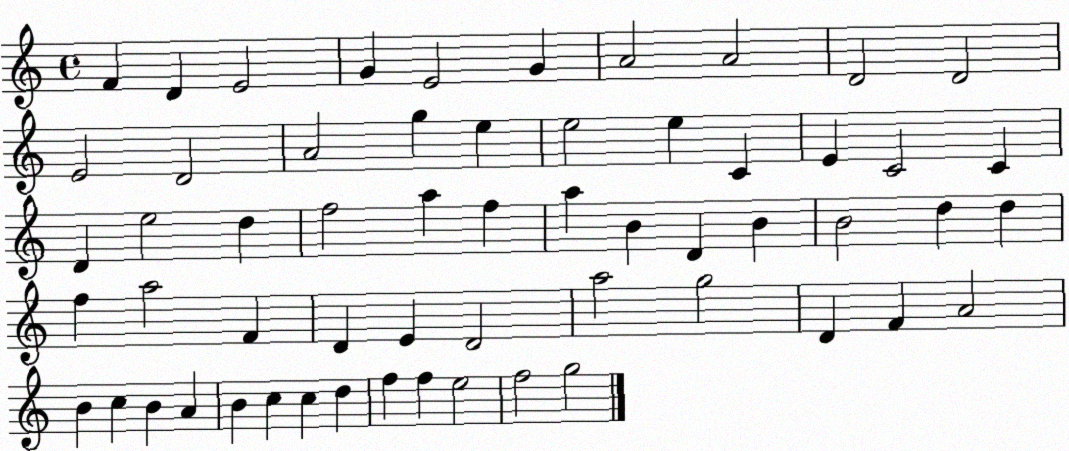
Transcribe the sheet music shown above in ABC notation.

X:1
T:
M:C
L:1/8
K:C
F2 D2 E4 | G2 E4 G2 | A4 A4 | D4 D4 |
E4 D4 | A4 g2 e2 | e4 e2 C2 | E2 C4 C2 |
D2 e4 d2 | f4 a2 f2 | a2 B2 D2 B2 | B4 d2 d2 |
f2 a4 F2 | D2 E2 D4 | a4 g4 | D2 F2 A4 |
B2 c2 B2 A2 | B2 c2 c2 d2 | f2 f2 e4 | f4 g4 |]